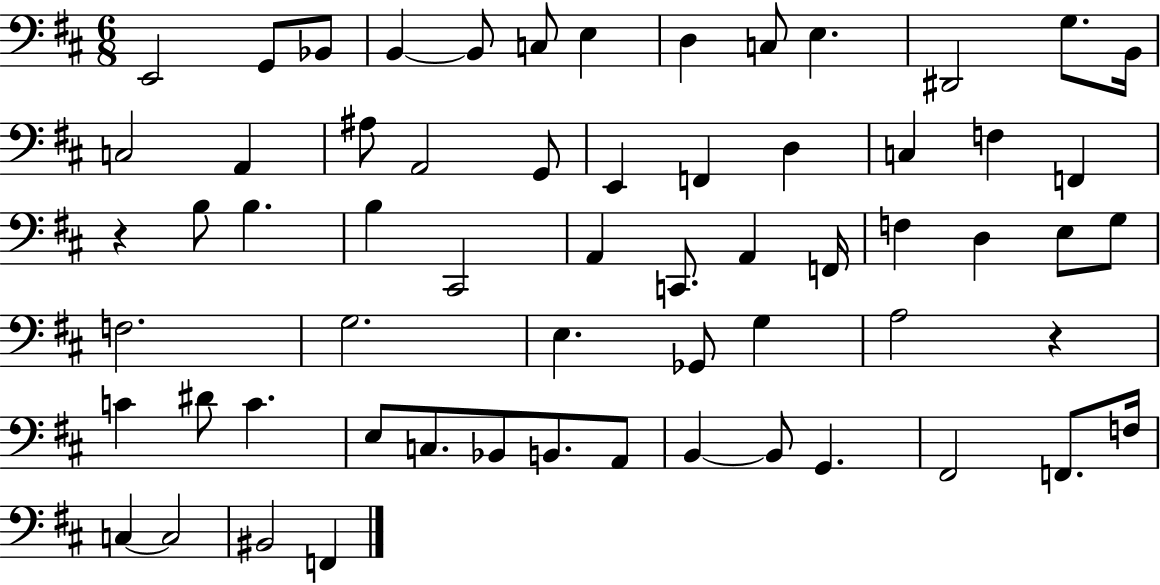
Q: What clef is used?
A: bass